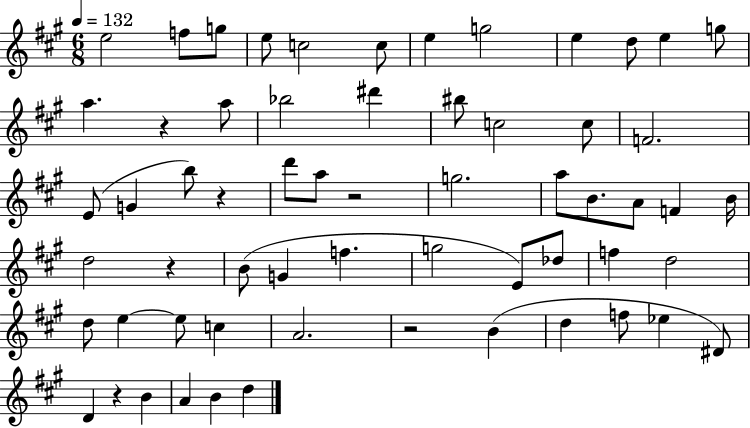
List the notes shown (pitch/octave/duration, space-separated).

E5/h F5/e G5/e E5/e C5/h C5/e E5/q G5/h E5/q D5/e E5/q G5/e A5/q. R/q A5/e Bb5/h D#6/q B#5/e C5/h C5/e F4/h. E4/e G4/q B5/e R/q D6/e A5/e R/h G5/h. A5/e B4/e. A4/e F4/q B4/s D5/h R/q B4/e G4/q F5/q. G5/h E4/e Db5/e F5/q D5/h D5/e E5/q E5/e C5/q A4/h. R/h B4/q D5/q F5/e Eb5/q D#4/e D4/q R/q B4/q A4/q B4/q D5/q